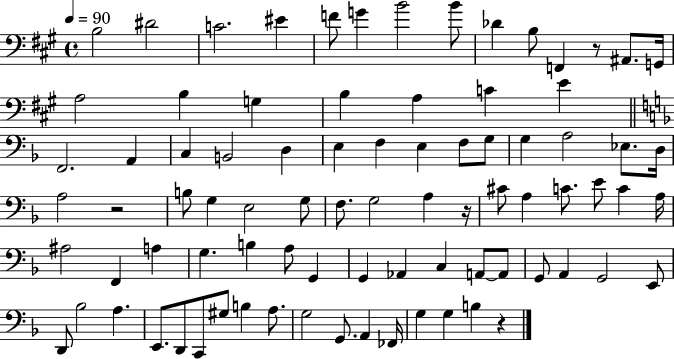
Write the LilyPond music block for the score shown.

{
  \clef bass
  \time 4/4
  \defaultTimeSignature
  \key a \major
  \tempo 4 = 90
  b2 dis'2 | c'2. eis'4 | f'8 g'4 b'2 b'8 | des'4 b8 f,4 r8 ais,8. g,16 | \break a2 b4 g4 | b4 a4 c'4 e'4 | \bar "||" \break \key d \minor f,2. a,4 | c4 b,2 d4 | e4 f4 e4 f8 g8 | g4 a2 ees8. d16 | \break a2 r2 | b8 g4 e2 g8 | f8. g2 a4 r16 | cis'8 a4 c'8. e'8 c'4 a16 | \break ais2 f,4 a4 | g4. b4 a8 g,4 | g,4 aes,4 c4 a,8~ a,8 | g,8 a,4 g,2 e,8 | \break d,8 bes2 a4. | e,8. d,8 c,8 gis8 b4 a8. | g2 g,8. a,4 fes,16 | g4 g4 b4 r4 | \break \bar "|."
}